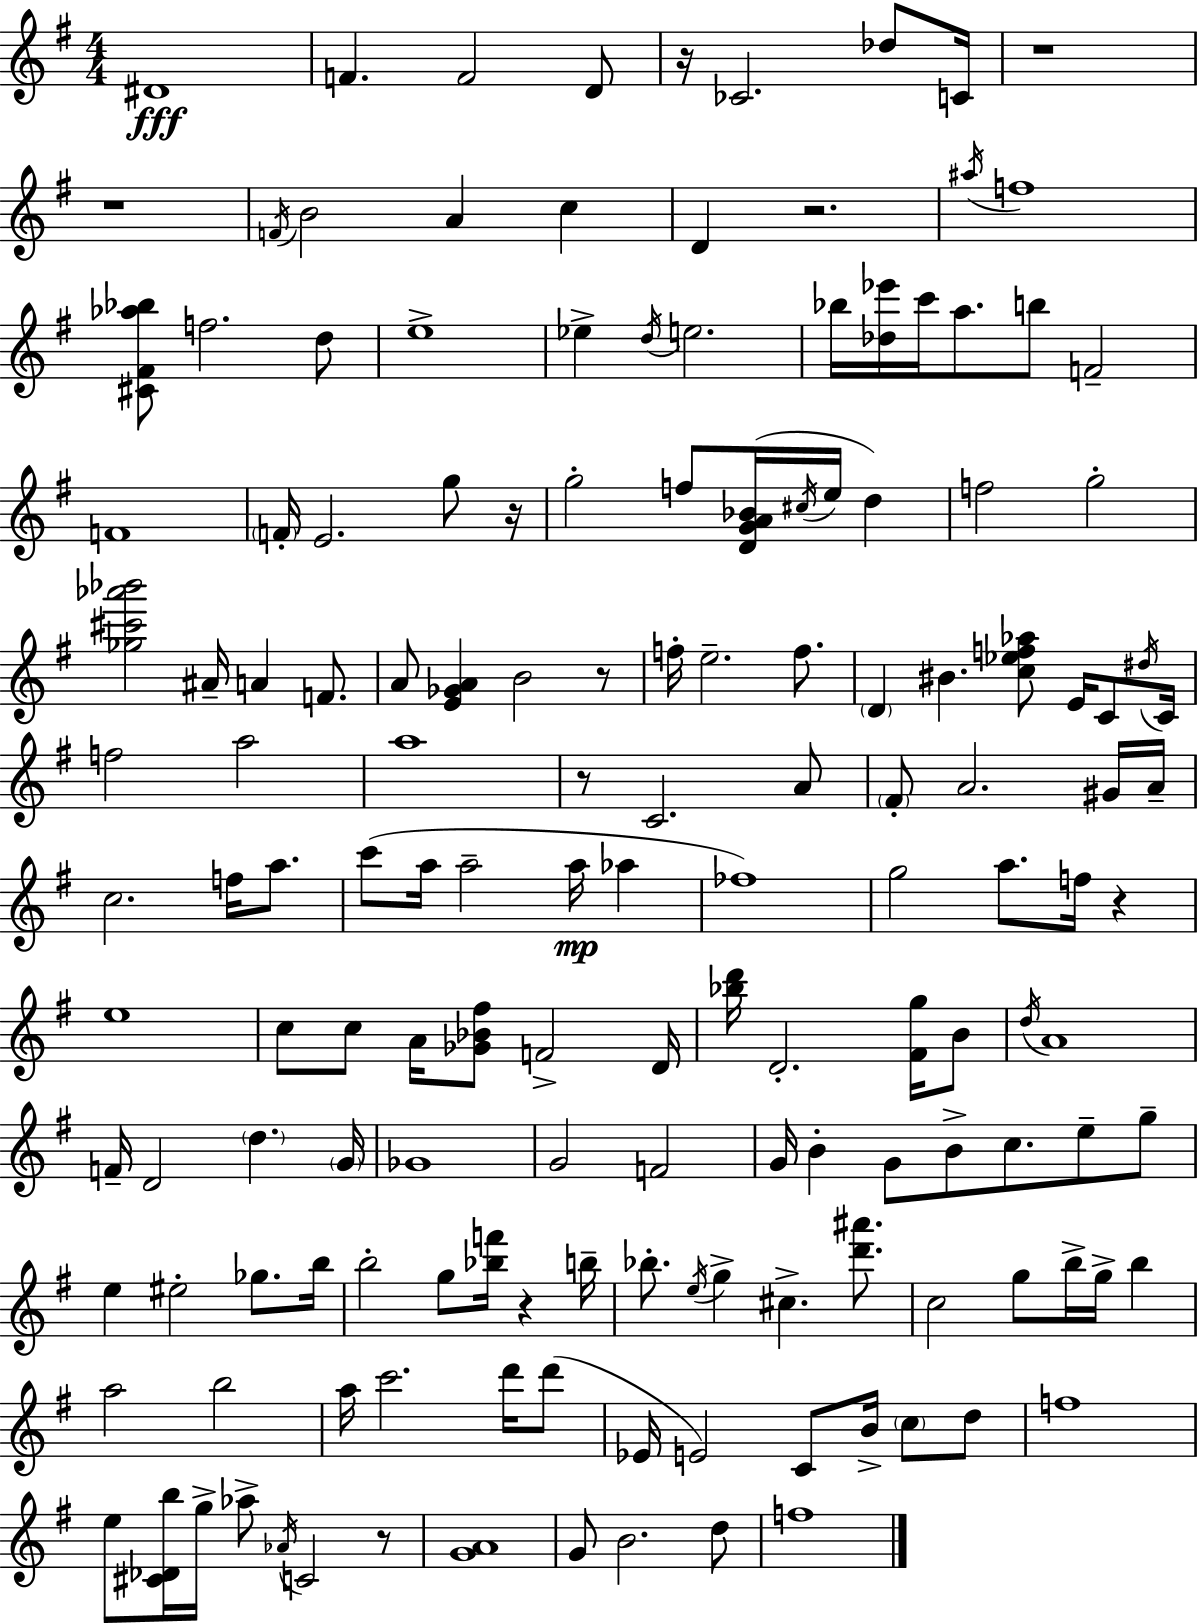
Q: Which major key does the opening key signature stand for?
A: G major